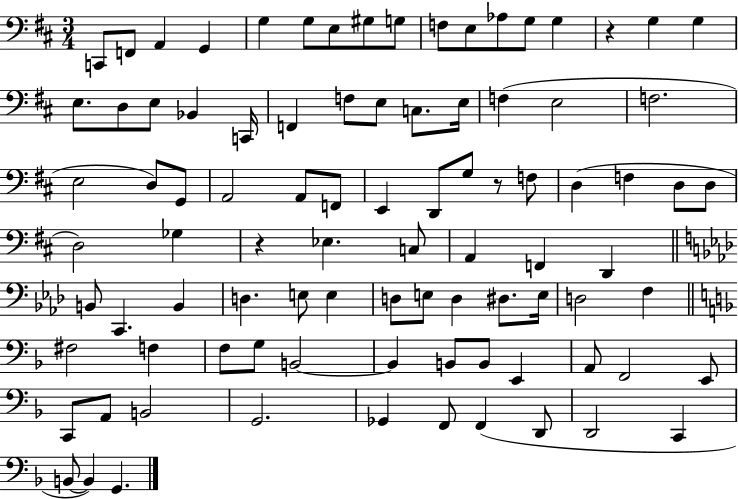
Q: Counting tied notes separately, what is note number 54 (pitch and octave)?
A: D3